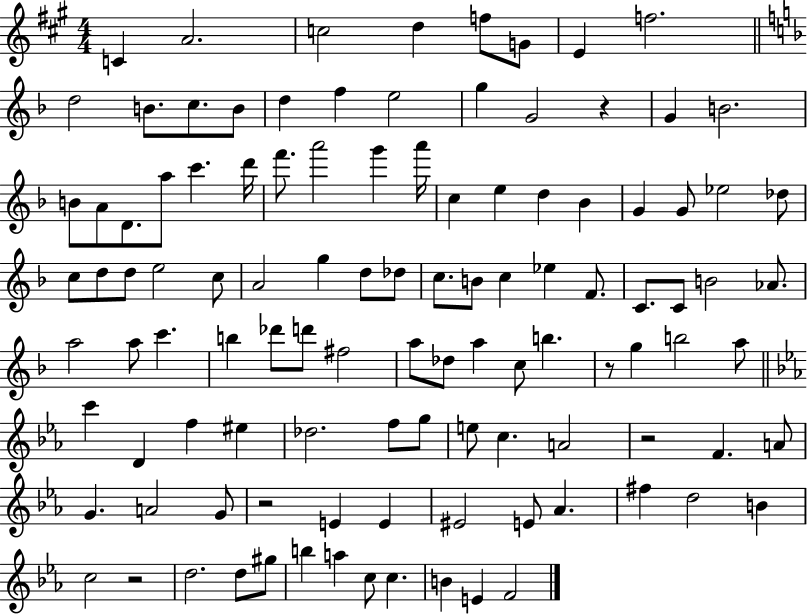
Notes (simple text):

C4/q A4/h. C5/h D5/q F5/e G4/e E4/q F5/h. D5/h B4/e. C5/e. B4/e D5/q F5/q E5/h G5/q G4/h R/q G4/q B4/h. B4/e A4/e D4/e. A5/e C6/q. D6/s F6/e. A6/h G6/q A6/s C5/q E5/q D5/q Bb4/q G4/q G4/e Eb5/h Db5/e C5/e D5/e D5/e E5/h C5/e A4/h G5/q D5/e Db5/e C5/e. B4/e C5/q Eb5/q F4/e. C4/e. C4/e B4/h Ab4/e. A5/h A5/e C6/q. B5/q Db6/e D6/e F#5/h A5/e Db5/e A5/q C5/e B5/q. R/e G5/q B5/h A5/e C6/q D4/q F5/q E#5/q Db5/h. F5/e G5/e E5/e C5/q. A4/h R/h F4/q. A4/e G4/q. A4/h G4/e R/h E4/q E4/q E#4/h E4/e Ab4/q. F#5/q D5/h B4/q C5/h R/h D5/h. D5/e G#5/e B5/q A5/q C5/e C5/q. B4/q E4/q F4/h